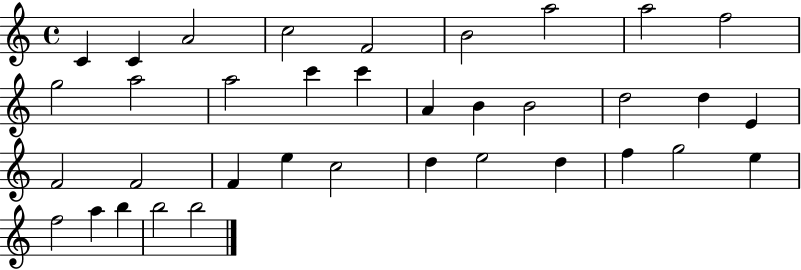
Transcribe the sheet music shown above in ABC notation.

X:1
T:
M:C
L:1/8
K:C
C2 C2 A4 | c4 F4 | B4 a4 | a4 f4 |
g4 a4 | a4 c'2 c'2 | A2 B2 B4 | d4 d2 E2 |
F4 F4 | F2 e2 c4 | d2 e4 d2 | f2 g4 e2 |
f4 a2 b2 | b4 b4 |]